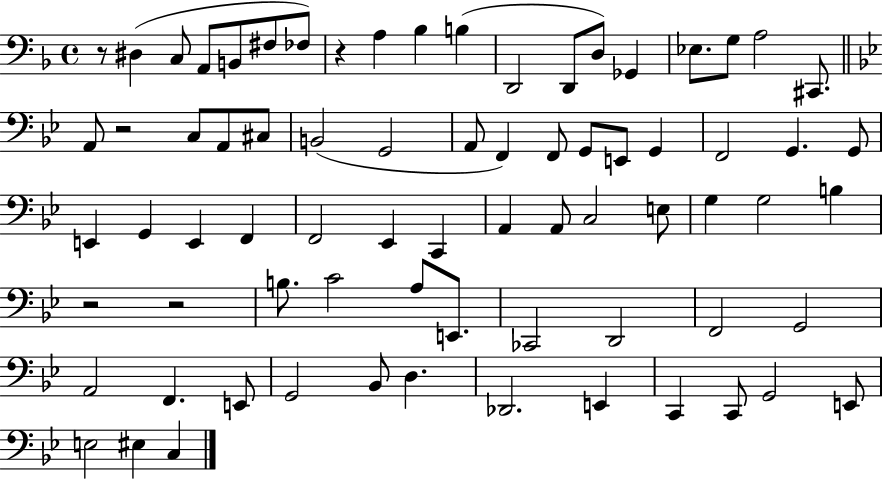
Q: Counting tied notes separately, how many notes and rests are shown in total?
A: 74